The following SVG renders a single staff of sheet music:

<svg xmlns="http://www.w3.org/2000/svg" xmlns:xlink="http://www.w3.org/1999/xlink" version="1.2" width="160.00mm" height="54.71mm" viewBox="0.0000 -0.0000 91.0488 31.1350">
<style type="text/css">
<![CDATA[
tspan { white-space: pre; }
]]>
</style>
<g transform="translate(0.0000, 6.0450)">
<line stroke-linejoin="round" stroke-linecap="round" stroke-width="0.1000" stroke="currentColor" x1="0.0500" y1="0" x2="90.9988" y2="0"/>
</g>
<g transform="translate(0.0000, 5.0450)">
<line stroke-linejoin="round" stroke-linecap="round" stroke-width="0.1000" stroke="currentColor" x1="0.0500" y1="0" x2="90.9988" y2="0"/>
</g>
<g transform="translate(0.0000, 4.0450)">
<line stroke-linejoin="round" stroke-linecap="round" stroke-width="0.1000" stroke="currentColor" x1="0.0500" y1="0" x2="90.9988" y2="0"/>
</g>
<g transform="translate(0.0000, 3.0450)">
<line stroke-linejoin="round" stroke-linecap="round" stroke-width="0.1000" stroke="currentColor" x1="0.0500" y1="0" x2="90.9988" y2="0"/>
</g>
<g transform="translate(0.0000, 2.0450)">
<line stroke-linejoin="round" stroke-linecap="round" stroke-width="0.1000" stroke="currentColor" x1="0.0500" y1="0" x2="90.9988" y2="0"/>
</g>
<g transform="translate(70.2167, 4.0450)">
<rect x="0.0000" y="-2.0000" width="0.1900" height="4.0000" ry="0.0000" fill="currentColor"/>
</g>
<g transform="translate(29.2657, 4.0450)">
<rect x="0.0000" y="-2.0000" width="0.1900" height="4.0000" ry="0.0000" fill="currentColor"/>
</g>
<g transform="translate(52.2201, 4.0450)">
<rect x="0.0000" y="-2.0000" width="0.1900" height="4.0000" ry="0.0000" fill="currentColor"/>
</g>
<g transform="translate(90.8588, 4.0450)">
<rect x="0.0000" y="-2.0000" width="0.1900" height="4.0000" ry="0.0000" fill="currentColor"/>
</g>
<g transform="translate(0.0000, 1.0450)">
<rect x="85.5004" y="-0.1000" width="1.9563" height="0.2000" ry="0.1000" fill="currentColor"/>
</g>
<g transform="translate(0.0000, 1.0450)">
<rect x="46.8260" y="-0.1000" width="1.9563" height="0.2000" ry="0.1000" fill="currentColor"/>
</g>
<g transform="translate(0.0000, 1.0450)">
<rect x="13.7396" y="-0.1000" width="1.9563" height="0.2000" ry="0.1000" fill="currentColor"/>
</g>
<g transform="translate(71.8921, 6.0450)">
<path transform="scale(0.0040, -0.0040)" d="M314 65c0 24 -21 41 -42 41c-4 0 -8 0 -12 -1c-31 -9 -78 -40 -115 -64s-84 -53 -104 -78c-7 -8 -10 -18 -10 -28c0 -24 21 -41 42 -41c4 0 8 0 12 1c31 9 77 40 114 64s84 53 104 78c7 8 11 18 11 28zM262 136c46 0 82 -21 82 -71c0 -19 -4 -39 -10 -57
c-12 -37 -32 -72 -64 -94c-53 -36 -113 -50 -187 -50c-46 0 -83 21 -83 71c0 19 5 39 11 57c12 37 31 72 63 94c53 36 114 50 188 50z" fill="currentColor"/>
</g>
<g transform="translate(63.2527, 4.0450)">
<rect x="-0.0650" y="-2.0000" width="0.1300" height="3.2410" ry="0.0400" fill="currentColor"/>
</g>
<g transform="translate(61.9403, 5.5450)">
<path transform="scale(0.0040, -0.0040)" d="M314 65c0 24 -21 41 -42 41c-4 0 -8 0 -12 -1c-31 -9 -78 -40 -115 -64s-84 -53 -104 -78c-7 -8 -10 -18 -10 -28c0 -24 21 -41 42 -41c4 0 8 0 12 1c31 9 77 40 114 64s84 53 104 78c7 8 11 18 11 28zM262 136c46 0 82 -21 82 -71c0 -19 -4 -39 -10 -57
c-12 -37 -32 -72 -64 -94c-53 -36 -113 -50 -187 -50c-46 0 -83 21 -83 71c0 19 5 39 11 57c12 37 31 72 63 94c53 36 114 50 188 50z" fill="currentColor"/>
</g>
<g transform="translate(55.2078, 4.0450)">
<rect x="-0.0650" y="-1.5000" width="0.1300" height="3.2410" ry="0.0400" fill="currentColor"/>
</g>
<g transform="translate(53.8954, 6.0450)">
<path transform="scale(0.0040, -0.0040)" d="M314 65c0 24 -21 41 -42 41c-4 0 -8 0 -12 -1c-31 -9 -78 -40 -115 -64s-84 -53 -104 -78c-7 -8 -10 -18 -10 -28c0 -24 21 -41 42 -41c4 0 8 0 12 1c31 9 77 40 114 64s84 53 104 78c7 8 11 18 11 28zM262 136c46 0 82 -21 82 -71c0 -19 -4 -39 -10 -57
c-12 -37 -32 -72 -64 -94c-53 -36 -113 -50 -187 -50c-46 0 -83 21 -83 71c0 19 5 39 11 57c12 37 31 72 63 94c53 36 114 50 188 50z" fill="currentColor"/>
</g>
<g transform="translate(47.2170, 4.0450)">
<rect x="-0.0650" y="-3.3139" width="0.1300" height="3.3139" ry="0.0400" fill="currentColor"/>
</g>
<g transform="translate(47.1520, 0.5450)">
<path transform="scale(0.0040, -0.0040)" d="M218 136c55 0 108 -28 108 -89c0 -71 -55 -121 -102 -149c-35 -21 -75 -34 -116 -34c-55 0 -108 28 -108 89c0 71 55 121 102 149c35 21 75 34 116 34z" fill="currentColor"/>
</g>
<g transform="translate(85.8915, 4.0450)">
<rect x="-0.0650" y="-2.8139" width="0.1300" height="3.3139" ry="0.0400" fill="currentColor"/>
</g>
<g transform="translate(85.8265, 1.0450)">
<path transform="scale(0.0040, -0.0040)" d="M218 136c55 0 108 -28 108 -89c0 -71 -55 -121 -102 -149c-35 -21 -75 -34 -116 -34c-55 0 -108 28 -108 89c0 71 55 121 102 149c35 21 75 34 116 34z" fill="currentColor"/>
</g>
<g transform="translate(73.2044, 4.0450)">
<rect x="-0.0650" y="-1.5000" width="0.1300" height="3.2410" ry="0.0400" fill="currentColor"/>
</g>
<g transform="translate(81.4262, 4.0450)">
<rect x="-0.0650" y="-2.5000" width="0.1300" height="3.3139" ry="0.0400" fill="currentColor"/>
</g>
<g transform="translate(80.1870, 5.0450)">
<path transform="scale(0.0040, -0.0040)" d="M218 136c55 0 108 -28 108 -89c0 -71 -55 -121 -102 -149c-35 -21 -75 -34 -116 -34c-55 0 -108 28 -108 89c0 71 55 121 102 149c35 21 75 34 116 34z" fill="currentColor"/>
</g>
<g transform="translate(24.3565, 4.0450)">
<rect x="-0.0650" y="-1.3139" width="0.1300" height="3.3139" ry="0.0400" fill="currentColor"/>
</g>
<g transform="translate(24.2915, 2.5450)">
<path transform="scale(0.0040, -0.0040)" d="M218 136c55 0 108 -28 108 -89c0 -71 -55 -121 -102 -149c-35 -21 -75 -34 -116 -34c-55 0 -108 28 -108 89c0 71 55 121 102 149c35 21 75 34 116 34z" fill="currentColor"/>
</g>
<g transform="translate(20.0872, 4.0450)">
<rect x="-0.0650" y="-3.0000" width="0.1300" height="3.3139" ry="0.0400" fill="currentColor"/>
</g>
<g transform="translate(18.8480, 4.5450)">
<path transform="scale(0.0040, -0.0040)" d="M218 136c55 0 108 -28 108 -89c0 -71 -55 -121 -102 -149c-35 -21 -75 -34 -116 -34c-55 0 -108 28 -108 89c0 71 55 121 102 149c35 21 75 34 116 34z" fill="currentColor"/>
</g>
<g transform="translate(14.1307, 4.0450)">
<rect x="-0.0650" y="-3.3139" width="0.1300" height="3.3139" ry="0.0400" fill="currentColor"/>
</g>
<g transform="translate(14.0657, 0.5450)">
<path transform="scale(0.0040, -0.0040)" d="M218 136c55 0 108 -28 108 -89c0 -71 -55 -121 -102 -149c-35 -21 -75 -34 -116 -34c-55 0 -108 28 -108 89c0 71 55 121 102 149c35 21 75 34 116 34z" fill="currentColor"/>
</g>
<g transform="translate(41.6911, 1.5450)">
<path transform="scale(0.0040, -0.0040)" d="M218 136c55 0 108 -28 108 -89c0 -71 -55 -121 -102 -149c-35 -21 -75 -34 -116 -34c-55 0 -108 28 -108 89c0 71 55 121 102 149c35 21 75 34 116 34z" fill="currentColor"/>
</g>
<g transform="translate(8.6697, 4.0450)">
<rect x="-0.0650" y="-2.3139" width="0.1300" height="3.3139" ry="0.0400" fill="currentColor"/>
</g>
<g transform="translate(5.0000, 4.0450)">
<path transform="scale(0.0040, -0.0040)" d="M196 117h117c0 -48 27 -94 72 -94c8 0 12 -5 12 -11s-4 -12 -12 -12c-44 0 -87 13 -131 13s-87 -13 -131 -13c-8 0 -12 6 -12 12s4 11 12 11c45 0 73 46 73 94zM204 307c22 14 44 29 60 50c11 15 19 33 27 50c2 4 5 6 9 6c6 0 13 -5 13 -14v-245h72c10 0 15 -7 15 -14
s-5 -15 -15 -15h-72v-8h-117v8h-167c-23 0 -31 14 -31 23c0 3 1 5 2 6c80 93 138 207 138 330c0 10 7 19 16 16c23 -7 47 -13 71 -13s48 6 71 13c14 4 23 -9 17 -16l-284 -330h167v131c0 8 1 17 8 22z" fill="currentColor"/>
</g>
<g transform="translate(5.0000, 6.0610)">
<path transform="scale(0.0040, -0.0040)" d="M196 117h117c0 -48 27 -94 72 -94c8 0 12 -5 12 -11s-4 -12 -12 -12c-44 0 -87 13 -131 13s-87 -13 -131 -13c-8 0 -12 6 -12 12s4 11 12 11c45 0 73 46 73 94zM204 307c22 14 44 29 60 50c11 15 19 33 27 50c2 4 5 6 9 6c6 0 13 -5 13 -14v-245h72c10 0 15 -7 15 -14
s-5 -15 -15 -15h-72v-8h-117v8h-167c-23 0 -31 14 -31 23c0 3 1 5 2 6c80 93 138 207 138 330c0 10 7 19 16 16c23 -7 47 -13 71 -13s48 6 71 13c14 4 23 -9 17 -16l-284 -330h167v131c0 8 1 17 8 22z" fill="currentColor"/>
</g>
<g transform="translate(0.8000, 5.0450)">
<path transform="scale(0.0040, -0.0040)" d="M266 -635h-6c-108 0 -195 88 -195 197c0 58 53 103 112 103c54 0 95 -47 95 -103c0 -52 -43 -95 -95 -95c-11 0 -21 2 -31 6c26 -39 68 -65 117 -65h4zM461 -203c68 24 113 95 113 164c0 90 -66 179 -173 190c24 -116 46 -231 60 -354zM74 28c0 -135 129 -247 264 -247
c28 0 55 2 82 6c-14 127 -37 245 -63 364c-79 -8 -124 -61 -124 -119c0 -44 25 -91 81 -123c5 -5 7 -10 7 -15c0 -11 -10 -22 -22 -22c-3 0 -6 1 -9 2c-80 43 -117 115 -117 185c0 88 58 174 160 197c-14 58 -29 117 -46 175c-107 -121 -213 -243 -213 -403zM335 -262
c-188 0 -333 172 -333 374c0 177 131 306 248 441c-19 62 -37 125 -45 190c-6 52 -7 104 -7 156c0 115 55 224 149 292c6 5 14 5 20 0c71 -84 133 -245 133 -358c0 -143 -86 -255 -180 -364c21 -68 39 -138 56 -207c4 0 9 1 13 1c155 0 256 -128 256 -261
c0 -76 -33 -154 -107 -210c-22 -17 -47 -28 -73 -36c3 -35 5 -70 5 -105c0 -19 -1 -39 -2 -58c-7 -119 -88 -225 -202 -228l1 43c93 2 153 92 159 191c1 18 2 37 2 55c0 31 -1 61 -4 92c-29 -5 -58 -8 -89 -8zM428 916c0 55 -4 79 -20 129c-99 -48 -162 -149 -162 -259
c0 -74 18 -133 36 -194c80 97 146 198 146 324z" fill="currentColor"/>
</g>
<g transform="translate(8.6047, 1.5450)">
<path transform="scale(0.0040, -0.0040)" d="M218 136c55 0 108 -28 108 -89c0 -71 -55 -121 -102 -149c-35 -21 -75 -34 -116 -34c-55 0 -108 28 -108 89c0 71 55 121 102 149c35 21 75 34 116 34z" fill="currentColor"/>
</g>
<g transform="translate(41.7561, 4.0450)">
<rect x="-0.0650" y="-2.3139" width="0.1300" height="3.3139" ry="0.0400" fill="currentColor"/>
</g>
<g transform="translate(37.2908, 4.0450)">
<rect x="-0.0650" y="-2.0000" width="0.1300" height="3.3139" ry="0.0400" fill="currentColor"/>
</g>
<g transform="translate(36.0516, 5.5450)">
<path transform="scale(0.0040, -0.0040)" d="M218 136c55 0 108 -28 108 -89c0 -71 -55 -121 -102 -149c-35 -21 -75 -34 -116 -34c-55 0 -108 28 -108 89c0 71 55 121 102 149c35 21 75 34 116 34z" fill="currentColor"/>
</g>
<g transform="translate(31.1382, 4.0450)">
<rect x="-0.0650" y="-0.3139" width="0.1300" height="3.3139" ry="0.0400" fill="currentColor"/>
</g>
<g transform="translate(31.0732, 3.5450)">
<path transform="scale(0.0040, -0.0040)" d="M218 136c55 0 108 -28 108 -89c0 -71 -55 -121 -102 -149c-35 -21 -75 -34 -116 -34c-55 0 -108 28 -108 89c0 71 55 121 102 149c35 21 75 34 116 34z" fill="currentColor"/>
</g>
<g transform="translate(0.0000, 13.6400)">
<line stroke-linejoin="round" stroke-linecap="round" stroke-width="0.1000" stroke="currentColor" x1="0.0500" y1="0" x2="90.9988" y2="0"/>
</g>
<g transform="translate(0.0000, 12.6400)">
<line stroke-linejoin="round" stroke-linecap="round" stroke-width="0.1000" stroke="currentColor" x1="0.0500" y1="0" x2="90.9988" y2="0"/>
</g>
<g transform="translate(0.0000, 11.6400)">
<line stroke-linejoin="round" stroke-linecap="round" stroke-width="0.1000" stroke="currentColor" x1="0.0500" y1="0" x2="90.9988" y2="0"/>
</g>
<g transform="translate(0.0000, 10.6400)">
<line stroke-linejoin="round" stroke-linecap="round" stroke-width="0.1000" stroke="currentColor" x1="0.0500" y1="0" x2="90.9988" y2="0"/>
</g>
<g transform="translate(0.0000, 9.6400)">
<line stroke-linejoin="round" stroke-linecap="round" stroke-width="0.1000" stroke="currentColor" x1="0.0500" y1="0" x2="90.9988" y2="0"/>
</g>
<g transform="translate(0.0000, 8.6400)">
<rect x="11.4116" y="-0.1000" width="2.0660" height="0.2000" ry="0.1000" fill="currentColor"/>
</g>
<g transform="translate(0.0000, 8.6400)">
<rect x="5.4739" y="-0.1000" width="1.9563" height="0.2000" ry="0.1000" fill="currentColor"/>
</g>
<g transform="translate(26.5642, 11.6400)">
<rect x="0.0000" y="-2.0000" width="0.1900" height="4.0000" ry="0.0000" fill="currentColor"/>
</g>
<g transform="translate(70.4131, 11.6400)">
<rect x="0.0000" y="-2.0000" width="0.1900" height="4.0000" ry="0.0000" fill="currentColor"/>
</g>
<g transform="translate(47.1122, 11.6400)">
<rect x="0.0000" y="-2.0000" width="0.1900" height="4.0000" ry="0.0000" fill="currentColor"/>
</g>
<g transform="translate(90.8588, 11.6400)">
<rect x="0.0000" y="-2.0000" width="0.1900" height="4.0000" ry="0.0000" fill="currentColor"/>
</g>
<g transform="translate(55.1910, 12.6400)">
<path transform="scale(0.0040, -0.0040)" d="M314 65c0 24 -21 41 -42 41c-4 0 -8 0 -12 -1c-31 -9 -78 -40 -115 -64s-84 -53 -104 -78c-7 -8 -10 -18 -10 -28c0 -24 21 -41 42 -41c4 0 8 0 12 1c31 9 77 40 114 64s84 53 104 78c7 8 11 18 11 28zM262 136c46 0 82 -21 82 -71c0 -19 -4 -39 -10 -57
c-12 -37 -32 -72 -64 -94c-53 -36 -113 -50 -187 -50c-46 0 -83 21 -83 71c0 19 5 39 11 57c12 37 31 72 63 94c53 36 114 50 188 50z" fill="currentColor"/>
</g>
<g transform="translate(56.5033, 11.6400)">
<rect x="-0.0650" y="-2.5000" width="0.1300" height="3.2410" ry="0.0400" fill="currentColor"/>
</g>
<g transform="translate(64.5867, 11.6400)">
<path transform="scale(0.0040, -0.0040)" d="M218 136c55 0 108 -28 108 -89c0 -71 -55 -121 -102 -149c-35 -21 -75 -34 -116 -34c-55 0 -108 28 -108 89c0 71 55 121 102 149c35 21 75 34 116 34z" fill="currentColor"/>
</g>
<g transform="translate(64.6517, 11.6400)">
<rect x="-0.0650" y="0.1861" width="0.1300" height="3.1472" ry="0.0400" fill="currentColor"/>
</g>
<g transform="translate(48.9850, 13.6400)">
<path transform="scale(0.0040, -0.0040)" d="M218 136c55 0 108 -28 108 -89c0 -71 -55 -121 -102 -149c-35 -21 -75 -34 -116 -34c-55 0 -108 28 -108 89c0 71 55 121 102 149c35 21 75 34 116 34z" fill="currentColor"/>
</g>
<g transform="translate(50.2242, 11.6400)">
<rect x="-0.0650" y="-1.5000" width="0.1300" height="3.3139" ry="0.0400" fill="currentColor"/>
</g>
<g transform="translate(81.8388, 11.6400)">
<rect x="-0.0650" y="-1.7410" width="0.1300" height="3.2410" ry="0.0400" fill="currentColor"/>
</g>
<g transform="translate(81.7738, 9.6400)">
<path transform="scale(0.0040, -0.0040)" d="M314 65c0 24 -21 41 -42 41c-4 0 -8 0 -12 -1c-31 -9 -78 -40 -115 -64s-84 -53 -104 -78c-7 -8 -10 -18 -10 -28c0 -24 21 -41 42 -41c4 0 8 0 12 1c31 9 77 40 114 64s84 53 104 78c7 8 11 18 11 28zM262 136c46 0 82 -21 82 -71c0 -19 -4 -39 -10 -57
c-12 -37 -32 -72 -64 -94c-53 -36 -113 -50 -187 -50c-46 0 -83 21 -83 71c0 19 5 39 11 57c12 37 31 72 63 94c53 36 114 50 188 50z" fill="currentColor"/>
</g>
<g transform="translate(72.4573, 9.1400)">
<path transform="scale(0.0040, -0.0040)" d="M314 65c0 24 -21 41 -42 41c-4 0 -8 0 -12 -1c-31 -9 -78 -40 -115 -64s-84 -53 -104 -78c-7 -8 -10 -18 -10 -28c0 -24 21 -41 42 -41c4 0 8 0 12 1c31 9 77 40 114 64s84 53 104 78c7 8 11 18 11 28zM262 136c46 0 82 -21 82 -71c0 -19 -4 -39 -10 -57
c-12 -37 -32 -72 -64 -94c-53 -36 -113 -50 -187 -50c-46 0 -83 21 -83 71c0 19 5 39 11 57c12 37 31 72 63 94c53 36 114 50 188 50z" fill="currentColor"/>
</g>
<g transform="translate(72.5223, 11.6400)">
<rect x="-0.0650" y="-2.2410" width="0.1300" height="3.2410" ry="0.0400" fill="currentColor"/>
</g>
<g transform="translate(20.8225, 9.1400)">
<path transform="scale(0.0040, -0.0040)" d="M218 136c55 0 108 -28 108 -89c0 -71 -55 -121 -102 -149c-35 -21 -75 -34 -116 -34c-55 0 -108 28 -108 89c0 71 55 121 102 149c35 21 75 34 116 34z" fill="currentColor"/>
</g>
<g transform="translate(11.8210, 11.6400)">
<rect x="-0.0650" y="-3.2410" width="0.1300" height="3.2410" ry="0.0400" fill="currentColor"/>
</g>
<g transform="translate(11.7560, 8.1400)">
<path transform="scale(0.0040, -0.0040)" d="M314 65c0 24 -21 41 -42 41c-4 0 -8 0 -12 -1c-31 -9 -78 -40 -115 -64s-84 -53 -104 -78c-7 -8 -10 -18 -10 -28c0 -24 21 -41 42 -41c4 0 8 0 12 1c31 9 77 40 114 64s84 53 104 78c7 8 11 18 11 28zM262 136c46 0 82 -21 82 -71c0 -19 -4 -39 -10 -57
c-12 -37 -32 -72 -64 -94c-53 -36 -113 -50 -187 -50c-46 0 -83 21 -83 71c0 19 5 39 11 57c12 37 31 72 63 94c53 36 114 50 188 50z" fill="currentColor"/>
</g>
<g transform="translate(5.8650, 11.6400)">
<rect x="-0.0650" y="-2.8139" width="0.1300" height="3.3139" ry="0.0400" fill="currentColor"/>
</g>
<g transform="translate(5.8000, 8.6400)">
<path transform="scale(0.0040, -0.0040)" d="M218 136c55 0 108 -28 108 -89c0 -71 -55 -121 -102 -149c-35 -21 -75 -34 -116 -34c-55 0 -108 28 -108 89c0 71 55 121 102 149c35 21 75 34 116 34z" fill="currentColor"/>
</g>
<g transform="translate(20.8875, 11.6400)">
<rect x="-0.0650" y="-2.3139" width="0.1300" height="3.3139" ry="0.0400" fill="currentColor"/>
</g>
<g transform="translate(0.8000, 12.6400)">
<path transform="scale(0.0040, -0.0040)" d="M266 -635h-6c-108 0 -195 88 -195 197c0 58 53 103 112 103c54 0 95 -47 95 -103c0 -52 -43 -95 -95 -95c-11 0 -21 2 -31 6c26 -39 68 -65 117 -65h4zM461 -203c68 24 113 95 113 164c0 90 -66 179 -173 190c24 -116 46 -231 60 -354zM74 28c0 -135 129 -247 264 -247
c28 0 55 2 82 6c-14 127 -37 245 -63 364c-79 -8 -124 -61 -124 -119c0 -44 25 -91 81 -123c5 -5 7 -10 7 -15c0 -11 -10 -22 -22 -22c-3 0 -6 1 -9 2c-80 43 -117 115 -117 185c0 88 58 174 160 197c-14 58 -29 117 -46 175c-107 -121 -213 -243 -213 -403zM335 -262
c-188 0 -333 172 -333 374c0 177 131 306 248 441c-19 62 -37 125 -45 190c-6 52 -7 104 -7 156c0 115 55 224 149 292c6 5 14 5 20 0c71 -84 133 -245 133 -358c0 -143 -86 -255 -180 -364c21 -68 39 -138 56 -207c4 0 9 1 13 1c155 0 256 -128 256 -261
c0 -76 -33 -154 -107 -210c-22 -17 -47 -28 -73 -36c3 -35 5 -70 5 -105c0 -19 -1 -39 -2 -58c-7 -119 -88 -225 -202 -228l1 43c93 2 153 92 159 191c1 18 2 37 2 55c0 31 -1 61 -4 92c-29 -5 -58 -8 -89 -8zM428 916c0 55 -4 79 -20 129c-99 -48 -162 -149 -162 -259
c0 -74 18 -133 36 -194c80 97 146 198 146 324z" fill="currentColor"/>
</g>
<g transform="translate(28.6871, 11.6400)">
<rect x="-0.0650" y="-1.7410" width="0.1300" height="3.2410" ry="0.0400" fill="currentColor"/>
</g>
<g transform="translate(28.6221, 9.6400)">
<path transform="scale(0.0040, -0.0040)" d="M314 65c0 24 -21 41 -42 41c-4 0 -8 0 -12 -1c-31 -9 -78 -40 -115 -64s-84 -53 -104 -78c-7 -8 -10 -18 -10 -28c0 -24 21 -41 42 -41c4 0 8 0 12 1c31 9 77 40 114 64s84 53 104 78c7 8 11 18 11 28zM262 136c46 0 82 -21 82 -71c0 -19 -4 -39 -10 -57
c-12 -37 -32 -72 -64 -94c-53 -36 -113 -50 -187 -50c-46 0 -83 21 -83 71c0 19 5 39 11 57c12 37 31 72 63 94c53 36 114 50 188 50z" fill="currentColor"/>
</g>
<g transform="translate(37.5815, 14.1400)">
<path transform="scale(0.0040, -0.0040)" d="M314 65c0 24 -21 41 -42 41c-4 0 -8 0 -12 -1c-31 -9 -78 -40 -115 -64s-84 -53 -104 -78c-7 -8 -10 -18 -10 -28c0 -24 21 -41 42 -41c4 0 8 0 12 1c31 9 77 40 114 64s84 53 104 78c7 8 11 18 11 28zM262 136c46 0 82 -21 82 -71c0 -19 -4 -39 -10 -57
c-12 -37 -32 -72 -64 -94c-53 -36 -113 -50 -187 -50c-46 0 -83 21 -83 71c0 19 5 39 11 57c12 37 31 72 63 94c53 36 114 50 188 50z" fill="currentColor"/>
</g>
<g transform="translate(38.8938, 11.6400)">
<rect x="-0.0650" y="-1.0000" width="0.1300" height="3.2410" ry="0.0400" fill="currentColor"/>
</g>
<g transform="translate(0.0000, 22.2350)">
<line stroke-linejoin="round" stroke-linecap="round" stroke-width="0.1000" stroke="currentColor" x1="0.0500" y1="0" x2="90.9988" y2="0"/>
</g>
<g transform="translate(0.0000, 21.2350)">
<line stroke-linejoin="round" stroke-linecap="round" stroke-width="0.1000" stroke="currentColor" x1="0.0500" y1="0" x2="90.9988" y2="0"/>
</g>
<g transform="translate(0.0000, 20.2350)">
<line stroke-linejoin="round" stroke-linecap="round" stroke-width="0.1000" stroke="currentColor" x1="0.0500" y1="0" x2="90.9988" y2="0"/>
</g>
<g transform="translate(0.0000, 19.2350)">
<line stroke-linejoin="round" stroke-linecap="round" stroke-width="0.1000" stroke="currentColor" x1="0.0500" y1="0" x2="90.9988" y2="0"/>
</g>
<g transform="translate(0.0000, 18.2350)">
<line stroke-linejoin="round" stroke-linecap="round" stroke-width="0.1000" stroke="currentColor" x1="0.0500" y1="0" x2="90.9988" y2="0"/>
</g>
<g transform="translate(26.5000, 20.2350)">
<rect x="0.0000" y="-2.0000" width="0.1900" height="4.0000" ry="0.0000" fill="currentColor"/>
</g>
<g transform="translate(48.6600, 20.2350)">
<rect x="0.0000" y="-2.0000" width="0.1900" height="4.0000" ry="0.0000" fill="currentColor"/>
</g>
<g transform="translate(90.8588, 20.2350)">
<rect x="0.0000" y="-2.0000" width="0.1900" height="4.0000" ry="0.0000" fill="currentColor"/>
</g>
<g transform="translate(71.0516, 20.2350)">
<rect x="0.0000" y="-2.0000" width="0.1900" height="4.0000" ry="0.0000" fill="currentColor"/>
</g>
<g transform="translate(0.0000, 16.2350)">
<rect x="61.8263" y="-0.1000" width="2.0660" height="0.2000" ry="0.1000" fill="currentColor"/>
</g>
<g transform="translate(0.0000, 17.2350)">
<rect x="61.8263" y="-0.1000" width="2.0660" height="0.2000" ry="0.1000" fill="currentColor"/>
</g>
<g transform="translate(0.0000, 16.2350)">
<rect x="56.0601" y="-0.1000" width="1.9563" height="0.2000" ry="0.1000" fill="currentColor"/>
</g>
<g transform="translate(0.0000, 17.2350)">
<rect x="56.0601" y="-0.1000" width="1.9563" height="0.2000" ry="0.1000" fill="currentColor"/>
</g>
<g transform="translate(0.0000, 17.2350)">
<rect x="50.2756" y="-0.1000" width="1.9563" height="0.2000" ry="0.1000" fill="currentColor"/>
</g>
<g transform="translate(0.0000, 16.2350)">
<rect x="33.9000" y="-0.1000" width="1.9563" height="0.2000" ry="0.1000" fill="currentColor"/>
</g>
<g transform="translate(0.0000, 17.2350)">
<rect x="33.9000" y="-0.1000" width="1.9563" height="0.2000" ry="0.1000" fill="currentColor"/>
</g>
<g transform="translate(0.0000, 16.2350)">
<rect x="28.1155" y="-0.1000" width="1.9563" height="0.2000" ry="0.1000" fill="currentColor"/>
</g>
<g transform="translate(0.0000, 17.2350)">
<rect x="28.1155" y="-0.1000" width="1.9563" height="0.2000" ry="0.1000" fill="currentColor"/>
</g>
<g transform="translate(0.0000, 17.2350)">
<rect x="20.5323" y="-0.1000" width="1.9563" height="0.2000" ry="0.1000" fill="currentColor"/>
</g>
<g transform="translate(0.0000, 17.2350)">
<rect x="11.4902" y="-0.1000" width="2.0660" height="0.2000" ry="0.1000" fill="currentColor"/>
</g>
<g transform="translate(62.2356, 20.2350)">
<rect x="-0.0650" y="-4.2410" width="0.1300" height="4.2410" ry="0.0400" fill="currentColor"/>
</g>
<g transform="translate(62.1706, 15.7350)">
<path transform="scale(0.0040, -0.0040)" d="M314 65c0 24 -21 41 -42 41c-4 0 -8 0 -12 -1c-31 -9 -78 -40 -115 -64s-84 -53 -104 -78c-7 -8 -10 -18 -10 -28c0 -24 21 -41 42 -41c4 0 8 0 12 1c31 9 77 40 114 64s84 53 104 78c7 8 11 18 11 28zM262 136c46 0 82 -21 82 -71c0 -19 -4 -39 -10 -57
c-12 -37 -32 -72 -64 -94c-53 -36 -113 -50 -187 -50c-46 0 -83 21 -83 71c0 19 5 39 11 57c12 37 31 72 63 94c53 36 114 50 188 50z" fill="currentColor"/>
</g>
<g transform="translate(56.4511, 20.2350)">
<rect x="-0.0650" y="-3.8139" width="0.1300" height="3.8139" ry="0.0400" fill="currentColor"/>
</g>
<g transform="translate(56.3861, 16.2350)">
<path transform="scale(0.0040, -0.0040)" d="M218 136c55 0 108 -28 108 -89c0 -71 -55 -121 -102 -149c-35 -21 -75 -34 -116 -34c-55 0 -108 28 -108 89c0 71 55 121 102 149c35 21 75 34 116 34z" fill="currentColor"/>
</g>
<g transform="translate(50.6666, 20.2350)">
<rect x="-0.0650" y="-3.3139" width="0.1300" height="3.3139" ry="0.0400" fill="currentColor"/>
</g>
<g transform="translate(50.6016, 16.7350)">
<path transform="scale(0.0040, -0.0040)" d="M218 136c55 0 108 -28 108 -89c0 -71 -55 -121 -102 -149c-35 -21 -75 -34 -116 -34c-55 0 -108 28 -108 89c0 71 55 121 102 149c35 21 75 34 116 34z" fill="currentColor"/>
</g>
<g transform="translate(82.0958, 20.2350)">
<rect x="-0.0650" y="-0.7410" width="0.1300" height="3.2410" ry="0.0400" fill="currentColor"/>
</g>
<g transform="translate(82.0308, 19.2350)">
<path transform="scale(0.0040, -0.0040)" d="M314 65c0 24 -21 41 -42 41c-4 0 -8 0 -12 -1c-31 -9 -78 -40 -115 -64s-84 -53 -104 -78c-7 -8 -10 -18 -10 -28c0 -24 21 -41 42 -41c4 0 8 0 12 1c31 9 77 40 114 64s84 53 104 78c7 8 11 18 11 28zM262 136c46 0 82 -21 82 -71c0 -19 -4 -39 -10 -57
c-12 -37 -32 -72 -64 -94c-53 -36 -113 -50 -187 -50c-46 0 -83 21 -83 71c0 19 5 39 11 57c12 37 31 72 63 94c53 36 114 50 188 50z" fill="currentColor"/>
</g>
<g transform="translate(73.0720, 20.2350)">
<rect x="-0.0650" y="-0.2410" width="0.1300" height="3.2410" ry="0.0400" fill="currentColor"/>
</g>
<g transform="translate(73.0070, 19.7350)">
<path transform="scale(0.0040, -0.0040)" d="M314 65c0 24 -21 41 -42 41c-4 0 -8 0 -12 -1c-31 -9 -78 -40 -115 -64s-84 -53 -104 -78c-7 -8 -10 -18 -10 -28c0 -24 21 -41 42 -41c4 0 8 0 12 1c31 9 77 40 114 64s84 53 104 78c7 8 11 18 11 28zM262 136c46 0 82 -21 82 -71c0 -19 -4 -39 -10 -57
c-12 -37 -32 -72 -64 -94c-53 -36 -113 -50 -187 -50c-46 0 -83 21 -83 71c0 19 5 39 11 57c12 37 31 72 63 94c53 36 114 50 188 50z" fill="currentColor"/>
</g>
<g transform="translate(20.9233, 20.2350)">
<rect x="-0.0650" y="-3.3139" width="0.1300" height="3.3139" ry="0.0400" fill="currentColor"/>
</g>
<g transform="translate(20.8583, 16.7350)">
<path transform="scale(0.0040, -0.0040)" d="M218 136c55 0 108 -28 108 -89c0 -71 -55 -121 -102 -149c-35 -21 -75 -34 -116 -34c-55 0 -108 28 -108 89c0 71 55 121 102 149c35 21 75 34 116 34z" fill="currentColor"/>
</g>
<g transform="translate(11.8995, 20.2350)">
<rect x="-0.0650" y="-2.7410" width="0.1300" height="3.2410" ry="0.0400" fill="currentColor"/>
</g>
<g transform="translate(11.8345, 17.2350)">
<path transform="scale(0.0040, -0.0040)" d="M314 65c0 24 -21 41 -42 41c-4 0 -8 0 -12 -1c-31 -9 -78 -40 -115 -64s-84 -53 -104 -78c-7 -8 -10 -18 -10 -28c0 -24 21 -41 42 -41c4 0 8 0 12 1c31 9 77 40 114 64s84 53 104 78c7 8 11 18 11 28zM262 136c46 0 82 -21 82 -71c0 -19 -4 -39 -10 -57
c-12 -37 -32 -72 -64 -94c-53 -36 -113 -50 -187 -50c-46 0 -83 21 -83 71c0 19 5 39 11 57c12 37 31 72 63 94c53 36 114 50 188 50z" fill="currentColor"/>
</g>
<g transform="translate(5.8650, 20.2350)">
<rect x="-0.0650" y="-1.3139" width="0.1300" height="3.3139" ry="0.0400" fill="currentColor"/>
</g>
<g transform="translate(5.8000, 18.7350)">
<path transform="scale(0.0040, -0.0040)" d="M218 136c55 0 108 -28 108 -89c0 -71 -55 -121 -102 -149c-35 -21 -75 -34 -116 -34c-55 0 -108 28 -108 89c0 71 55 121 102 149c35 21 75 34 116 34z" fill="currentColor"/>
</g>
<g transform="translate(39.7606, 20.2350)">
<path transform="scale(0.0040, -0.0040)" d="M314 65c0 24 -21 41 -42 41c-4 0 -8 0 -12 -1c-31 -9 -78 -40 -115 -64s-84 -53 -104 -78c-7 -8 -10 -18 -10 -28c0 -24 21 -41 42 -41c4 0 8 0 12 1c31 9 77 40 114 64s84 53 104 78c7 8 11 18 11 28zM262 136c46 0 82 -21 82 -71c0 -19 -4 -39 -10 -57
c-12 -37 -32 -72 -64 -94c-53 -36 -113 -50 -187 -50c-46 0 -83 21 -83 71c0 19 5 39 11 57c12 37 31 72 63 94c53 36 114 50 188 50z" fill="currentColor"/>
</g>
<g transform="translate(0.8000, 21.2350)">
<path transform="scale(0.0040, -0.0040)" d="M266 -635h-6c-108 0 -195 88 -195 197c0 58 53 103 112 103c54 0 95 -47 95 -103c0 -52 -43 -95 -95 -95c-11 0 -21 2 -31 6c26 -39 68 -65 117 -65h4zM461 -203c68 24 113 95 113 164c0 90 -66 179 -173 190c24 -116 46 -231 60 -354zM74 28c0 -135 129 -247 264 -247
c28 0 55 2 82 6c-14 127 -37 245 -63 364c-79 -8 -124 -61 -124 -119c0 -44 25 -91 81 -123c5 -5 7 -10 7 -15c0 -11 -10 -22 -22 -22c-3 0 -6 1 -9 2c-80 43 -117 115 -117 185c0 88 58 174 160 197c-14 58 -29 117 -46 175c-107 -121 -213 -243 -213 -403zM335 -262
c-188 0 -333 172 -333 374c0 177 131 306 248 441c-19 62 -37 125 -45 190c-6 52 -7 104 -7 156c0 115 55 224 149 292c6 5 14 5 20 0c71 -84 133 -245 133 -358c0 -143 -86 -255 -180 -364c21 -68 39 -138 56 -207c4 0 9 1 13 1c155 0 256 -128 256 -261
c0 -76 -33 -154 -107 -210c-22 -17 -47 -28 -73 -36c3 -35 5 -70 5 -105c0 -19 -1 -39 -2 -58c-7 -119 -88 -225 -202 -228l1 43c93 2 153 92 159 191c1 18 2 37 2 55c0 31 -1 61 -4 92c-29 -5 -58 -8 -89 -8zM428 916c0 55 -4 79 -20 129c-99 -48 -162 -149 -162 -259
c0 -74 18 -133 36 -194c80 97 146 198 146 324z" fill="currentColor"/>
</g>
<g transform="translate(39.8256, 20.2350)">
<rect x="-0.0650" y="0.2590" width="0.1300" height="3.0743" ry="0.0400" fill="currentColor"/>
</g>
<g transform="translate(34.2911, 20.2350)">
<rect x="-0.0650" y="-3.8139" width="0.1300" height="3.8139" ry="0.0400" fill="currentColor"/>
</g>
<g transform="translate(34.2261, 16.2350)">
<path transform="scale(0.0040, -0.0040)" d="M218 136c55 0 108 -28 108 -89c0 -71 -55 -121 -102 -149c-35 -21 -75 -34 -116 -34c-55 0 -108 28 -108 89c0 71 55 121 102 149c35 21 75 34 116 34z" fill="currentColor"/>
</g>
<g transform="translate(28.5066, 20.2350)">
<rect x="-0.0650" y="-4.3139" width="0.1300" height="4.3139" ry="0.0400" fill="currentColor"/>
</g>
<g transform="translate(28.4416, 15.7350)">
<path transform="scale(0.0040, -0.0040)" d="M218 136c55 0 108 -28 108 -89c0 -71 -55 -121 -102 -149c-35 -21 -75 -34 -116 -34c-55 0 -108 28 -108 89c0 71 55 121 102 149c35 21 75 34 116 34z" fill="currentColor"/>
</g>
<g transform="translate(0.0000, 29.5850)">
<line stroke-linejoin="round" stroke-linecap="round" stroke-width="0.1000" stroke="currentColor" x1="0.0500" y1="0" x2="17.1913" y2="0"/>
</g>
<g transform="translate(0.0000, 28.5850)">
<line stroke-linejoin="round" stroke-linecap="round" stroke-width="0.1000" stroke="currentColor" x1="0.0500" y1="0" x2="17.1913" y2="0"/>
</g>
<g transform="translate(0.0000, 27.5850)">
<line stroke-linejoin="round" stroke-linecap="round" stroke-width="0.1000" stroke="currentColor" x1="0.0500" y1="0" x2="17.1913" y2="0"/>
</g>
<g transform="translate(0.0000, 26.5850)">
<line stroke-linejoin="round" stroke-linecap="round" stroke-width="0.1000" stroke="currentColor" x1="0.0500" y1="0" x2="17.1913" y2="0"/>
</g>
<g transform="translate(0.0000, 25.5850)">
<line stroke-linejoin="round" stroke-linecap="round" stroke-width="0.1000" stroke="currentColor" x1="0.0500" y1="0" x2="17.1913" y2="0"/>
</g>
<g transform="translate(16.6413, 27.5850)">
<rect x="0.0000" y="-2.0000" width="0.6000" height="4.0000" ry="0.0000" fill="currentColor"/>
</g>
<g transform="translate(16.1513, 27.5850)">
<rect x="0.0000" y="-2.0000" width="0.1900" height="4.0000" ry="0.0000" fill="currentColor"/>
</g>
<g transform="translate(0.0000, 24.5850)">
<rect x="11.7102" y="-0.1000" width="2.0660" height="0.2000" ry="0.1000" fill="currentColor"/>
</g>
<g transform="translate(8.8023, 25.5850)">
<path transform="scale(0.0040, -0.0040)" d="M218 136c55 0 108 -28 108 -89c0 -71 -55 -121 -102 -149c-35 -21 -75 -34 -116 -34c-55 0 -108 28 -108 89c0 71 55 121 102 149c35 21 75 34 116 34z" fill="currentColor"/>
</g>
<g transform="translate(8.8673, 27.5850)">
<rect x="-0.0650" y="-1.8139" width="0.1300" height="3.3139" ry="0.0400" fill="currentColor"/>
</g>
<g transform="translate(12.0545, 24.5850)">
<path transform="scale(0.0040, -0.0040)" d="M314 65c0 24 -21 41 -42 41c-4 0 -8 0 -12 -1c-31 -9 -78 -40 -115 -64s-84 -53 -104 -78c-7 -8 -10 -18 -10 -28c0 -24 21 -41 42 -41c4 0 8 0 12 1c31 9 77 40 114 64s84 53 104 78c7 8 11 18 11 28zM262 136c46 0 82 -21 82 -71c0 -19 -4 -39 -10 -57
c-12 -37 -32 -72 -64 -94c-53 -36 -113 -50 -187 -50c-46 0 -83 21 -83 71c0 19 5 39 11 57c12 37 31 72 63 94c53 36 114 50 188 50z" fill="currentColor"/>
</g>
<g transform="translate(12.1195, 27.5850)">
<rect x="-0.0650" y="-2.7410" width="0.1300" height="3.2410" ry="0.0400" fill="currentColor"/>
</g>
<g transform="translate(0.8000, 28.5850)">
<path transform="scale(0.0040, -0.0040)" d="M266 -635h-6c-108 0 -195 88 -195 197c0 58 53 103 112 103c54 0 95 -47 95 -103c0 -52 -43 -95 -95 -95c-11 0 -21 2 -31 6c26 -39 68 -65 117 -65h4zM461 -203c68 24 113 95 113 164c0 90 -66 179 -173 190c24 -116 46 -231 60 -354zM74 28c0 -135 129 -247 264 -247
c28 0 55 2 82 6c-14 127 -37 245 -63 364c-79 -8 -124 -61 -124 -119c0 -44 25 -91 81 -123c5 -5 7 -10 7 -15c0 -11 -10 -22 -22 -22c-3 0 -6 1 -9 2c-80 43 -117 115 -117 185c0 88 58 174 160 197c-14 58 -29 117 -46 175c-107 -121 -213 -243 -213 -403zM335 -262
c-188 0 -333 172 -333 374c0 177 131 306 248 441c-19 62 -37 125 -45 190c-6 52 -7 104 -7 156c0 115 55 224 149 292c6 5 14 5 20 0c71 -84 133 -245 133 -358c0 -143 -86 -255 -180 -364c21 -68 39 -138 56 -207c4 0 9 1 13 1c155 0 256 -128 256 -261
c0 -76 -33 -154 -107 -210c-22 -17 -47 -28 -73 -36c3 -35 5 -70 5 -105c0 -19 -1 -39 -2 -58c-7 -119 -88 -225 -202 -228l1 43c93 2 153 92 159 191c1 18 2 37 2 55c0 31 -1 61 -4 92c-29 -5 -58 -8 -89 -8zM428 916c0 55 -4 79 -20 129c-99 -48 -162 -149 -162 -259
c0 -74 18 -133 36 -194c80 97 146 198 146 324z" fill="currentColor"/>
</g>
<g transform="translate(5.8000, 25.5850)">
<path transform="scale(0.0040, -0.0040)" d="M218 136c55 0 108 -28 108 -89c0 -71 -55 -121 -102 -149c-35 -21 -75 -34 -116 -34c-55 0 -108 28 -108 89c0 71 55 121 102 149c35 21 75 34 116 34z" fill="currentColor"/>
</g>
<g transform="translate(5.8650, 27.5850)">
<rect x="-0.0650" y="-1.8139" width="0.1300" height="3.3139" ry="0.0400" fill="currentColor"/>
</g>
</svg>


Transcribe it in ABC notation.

X:1
T:
M:4/4
L:1/8
K:C
g2 b2 A2 e2 | c2 F2 g2 b2 | E4 F4 | E4 G2 a2 |
a2 b4 g2 | f4 D4 | E2 G4 B2 | g4 f4 |
e2 a4 b2 | d'2 c'2 B4 | b2 c'2 d'4 | c4 d4 |
f2 f2 a4 |]